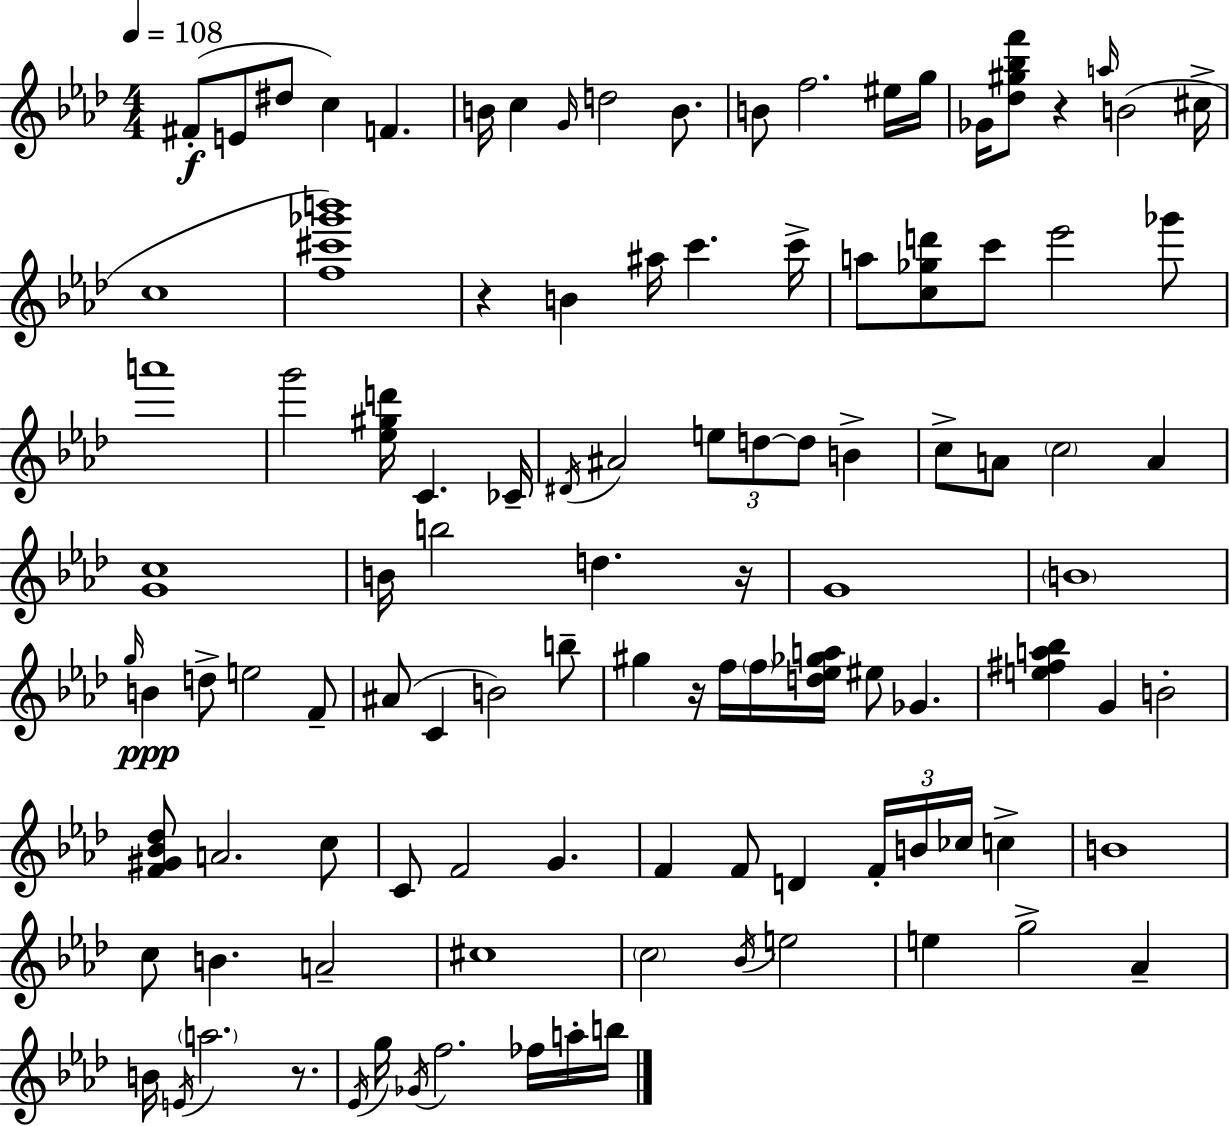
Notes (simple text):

F#4/e E4/e D#5/e C5/q F4/q. B4/s C5/q {G4/s} D5/h B4/e. B4/e F5/h. E#5/s G5/s Gb4/s [Db5,G#5,Bb5,F6]/e R/q {A5/s} B4/h C#5/s C5/w [F5,C#6,Gb6,B6]/w R/q B4/q A#5/s C6/q. C6/s A5/e [C5,Gb5,D6]/e C6/e Eb6/h Gb6/e A6/w G6/h [Eb5,G#5,D6]/s C4/q. Cb4/s {D#4/s} A#4/h 3(E5/e D5/e D5/e) B4/q C5/e A4/e C5/h A4/q [G4,C5]/w B4/s B5/h D5/q. R/s G4/w B4/w {G5/s} B4/q D5/e E5/h F4/e A#4/e C4/q B4/h B5/e G#5/q R/s F5/s F5/s [D5,Eb5,Gb5,A5]/s E#5/e Gb4/q. [E5,F#5,A5,Bb5]/q G4/q B4/h [F4,G#4,Bb4,Db5]/e A4/h. C5/e C4/e F4/h G4/q. F4/q F4/e D4/q 3(F4/s B4/s Cb5/s) C5/q B4/w C5/e B4/q. A4/h C#5/w C5/h {Bb4/s} E5/h E5/q G5/h Ab4/q B4/s {E4/s} A5/h. R/e. {Eb4/s} G5/s {Gb4/s} F5/h. Fb5/s A5/s B5/s